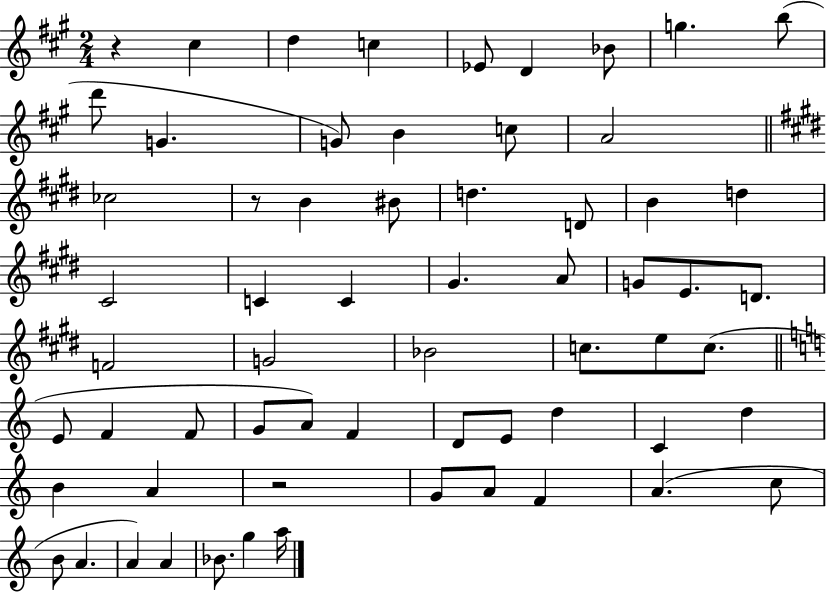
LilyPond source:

{
  \clef treble
  \numericTimeSignature
  \time 2/4
  \key a \major
  r4 cis''4 | d''4 c''4 | ees'8 d'4 bes'8 | g''4. b''8( | \break d'''8 g'4. | g'8) b'4 c''8 | a'2 | \bar "||" \break \key e \major ces''2 | r8 b'4 bis'8 | d''4. d'8 | b'4 d''4 | \break cis'2 | c'4 c'4 | gis'4. a'8 | g'8 e'8. d'8. | \break f'2 | g'2 | bes'2 | c''8. e''8 c''8.( | \break \bar "||" \break \key c \major e'8 f'4 f'8 | g'8 a'8) f'4 | d'8 e'8 d''4 | c'4 d''4 | \break b'4 a'4 | r2 | g'8 a'8 f'4 | a'4.( c''8 | \break b'8 a'4. | a'4) a'4 | bes'8. g''4 a''16 | \bar "|."
}